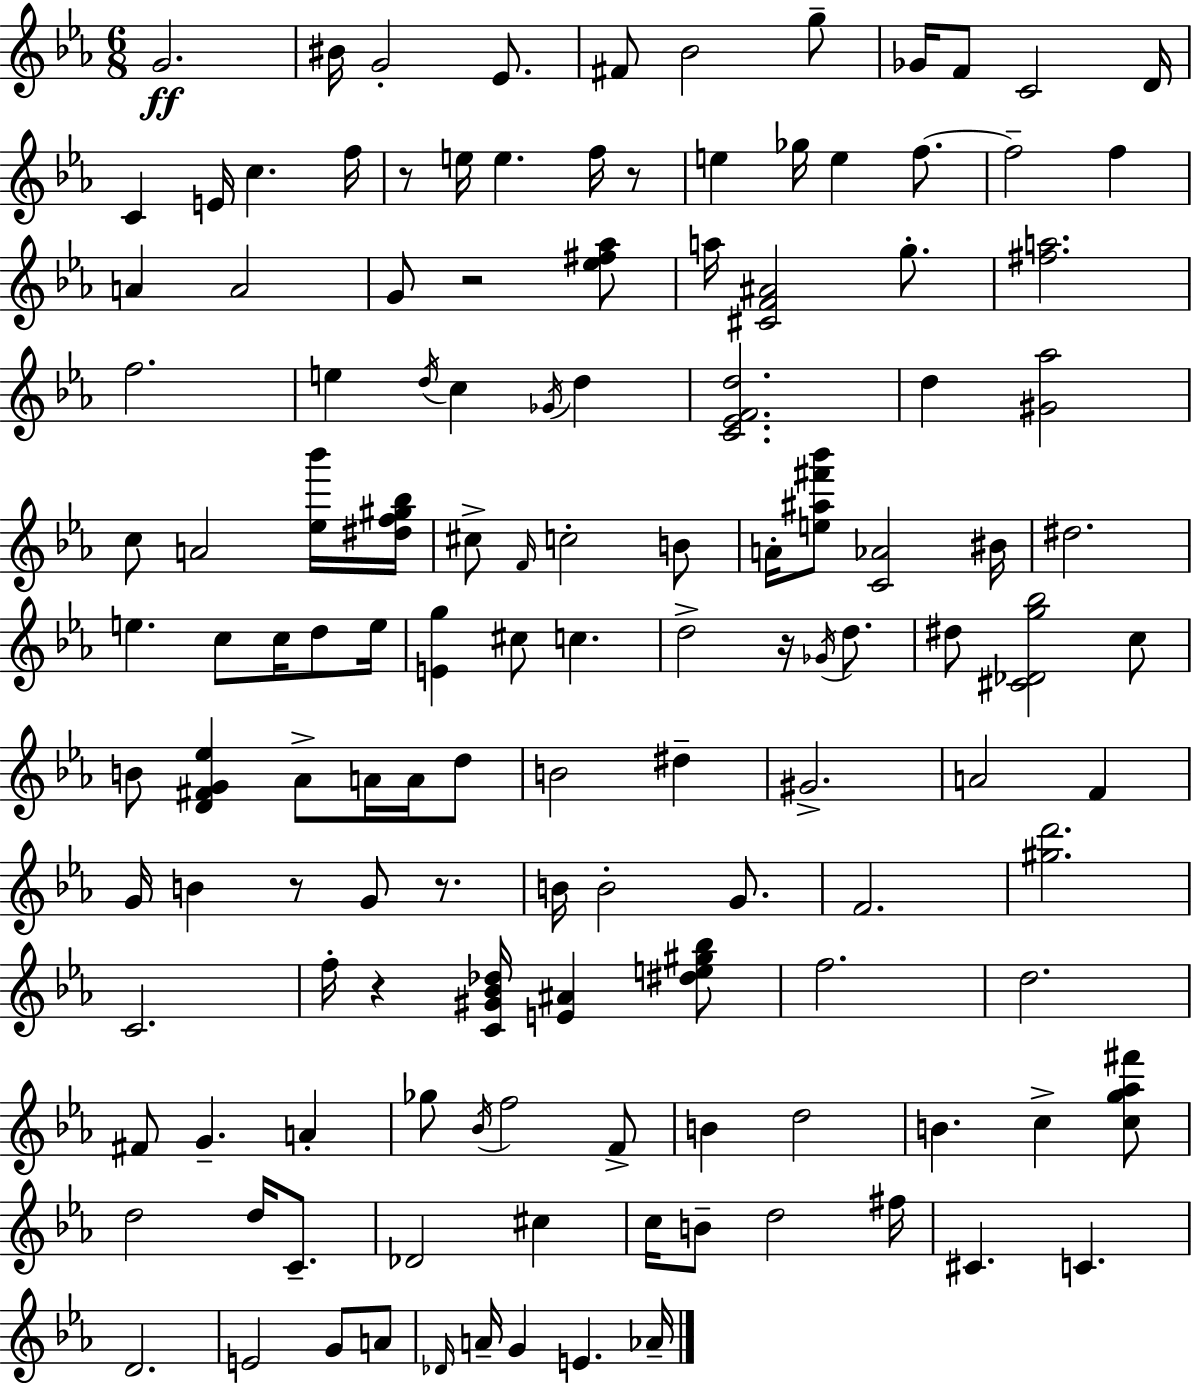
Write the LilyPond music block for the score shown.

{
  \clef treble
  \numericTimeSignature
  \time 6/8
  \key c \minor
  g'2.\ff | bis'16 g'2-. ees'8. | fis'8 bes'2 g''8-- | ges'16 f'8 c'2 d'16 | \break c'4 e'16 c''4. f''16 | r8 e''16 e''4. f''16 r8 | e''4 ges''16 e''4 f''8.~ | f''2-- f''4 | \break a'4 a'2 | g'8 r2 <ees'' fis'' aes''>8 | a''16 <cis' f' ais'>2 g''8.-. | <fis'' a''>2. | \break f''2. | e''4 \acciaccatura { d''16 } c''4 \acciaccatura { ges'16 } d''4 | <c' ees' f' d''>2. | d''4 <gis' aes''>2 | \break c''8 a'2 <ees'' bes'''>16 <dis'' f'' gis'' bes''>16 | cis''8-> \grace { f'16 } c''2-. b'8 | a'16-. <e'' ais'' fis''' bes'''>8 <c' aes'>2 bis'16 | dis''2. | \break e''4. c''8 c''16 d''8 e''16 | <e' g''>4 cis''8 c''4. | d''2-> r16 \acciaccatura { ges'16 } d''8. | dis''8 <cis' des' g'' bes''>2 c''8 | \break b'8 <d' fis' g' ees''>4 aes'8-> a'16 a'16 d''8 | b'2 dis''4-- | gis'2.-> | a'2 f'4 | \break g'16 b'4 r8 g'8 r8. | b'16 b'2-. g'8. | f'2. | <gis'' d'''>2. | \break c'2. | f''16-. r4 <c' gis' bes' des''>16 <e' ais'>4 <dis'' e'' gis'' bes''>8 | f''2. | d''2. | \break fis'8 g'4.-- a'4-. | ges''8 \acciaccatura { bes'16 } f''2 f'8-> | b'4 d''2 | b'4. c''4-> <c'' g'' aes'' fis'''>8 | \break d''2 d''16 c'8.-- | des'2 cis''4 | c''16 b'8-- d''2 fis''16 | cis'4. c'4. | \break d'2. | e'2 g'8 a'8 | \grace { des'16 } a'16-- g'4 e'4. aes'16-- | \bar "|."
}